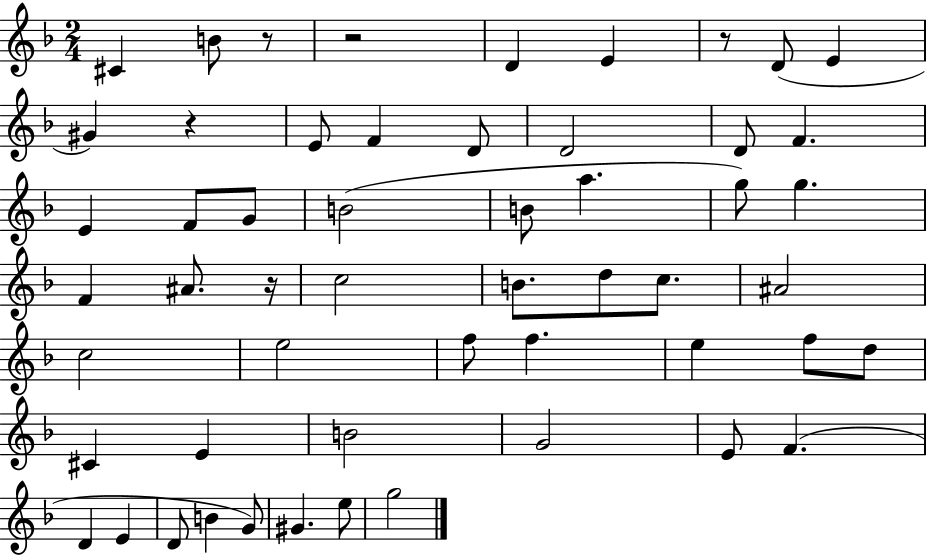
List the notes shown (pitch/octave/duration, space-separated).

C#4/q B4/e R/e R/h D4/q E4/q R/e D4/e E4/q G#4/q R/q E4/e F4/q D4/e D4/h D4/e F4/q. E4/q F4/e G4/e B4/h B4/e A5/q. G5/e G5/q. F4/q A#4/e. R/s C5/h B4/e. D5/e C5/e. A#4/h C5/h E5/h F5/e F5/q. E5/q F5/e D5/e C#4/q E4/q B4/h G4/h E4/e F4/q. D4/q E4/q D4/e B4/q G4/e G#4/q. E5/e G5/h